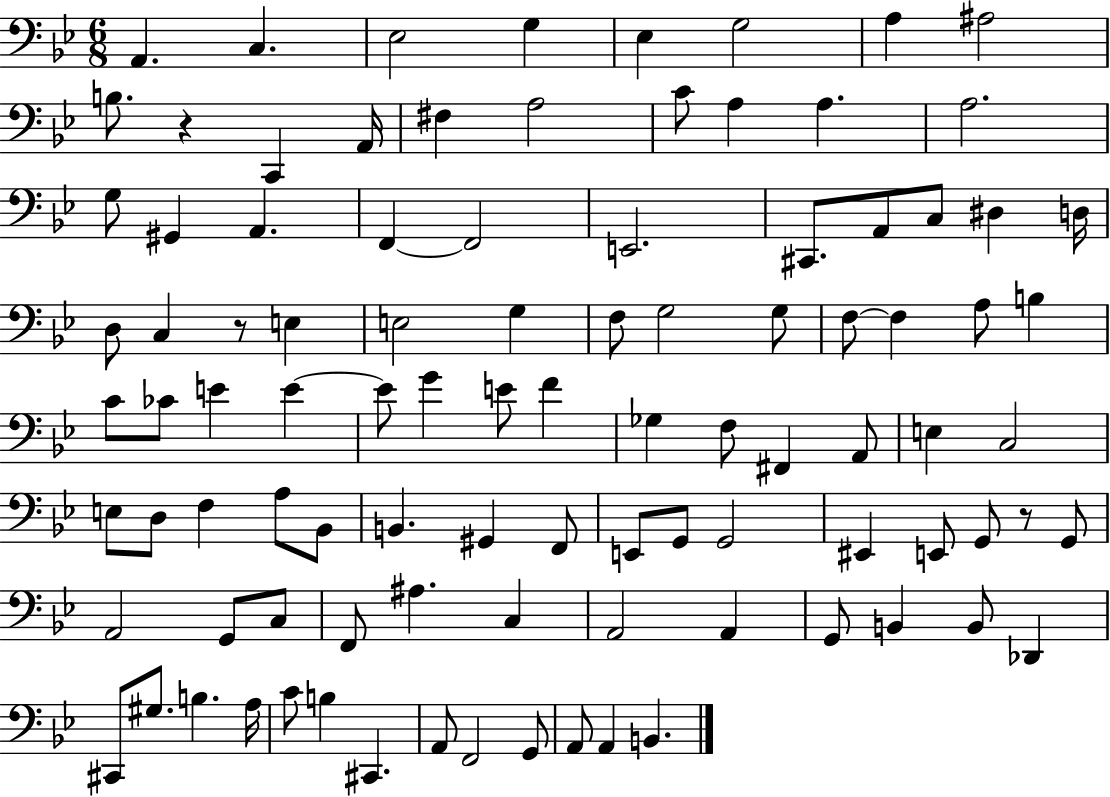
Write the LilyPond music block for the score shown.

{
  \clef bass
  \numericTimeSignature
  \time 6/8
  \key bes \major
  a,4. c4. | ees2 g4 | ees4 g2 | a4 ais2 | \break b8. r4 c,4 a,16 | fis4 a2 | c'8 a4 a4. | a2. | \break g8 gis,4 a,4. | f,4~ f,2 | e,2. | cis,8. a,8 c8 dis4 d16 | \break d8 c4 r8 e4 | e2 g4 | f8 g2 g8 | f8~ f4 a8 b4 | \break c'8 ces'8 e'4 e'4~ | e'8 g'4 e'8 f'4 | ges4 f8 fis,4 a,8 | e4 c2 | \break e8 d8 f4 a8 bes,8 | b,4. gis,4 f,8 | e,8 g,8 g,2 | eis,4 e,8 g,8 r8 g,8 | \break a,2 g,8 c8 | f,8 ais4. c4 | a,2 a,4 | g,8 b,4 b,8 des,4 | \break cis,8 gis8. b4. a16 | c'8 b4 cis,4. | a,8 f,2 g,8 | a,8 a,4 b,4. | \break \bar "|."
}